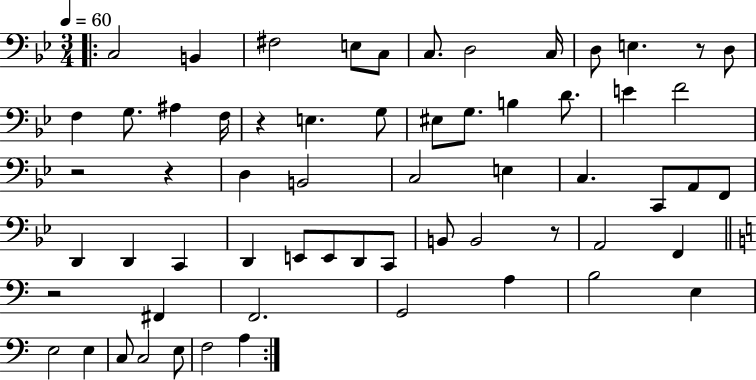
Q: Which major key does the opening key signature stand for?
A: Bb major